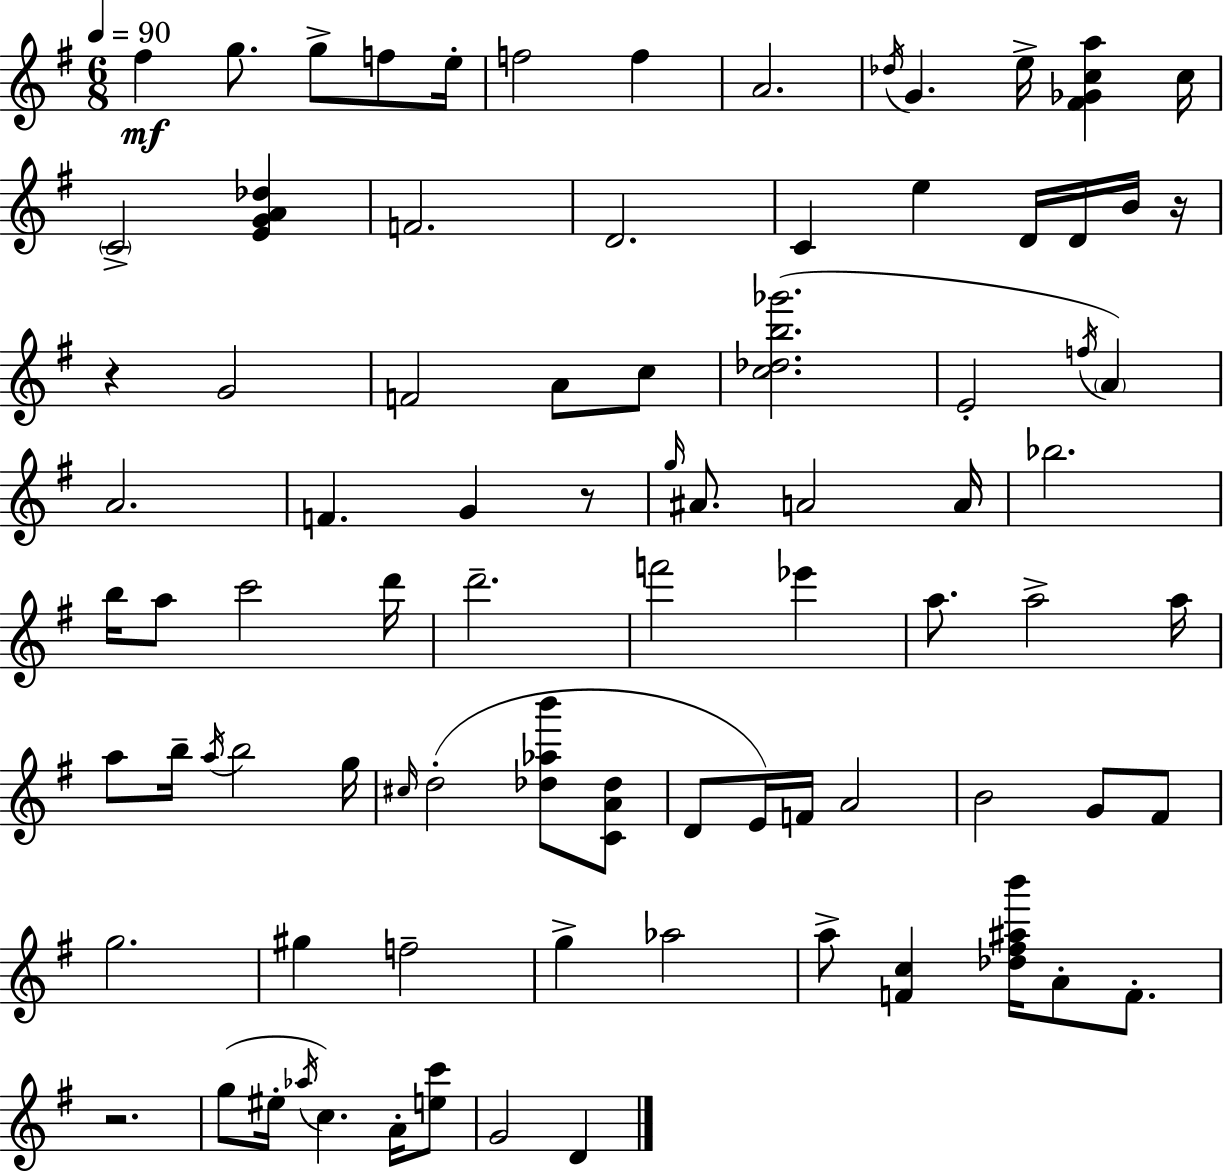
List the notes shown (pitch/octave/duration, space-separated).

F#5/q G5/e. G5/e F5/e E5/s F5/h F5/q A4/h. {Db5/s} G4/q. E5/s [F#4,Gb4,C5,A5]/q C5/s C4/h [E4,G4,A4,Db5]/q F4/h. D4/h. C4/q E5/q D4/s D4/s B4/s R/s R/q G4/h F4/h A4/e C5/e [C5,Db5,B5,Gb6]/h. E4/h {F5/s} A4/q A4/h. F4/q. G4/q R/e {G5/s} A#4/e. A4/h A4/s Bb5/h. B5/s A5/e C6/h D6/s D6/h. F6/h Eb6/q A5/e. A5/h A5/s A5/e B5/s {A5/s} B5/h G5/s {C#5/s} D5/h [Db5,Ab5,B6]/e [C4,A4,Db5]/e D4/e E4/s F4/s A4/h B4/h G4/e F#4/e G5/h. G#5/q F5/h G5/q Ab5/h A5/e [F4,C5]/q [Db5,F#5,A#5,B6]/s A4/e F4/e. R/h. G5/e E#5/s {Ab5/s} C5/q. A4/s [E5,C6]/e G4/h D4/q